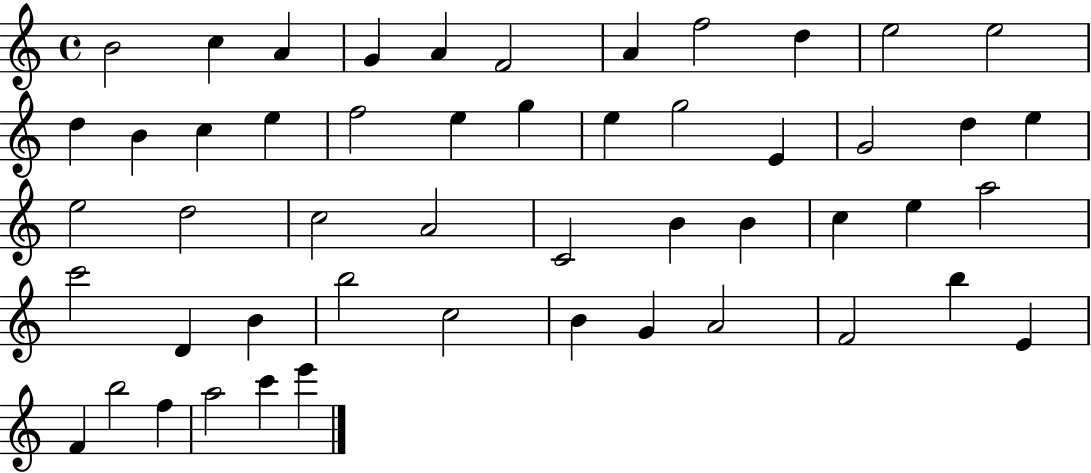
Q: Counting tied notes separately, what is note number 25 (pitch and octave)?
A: E5